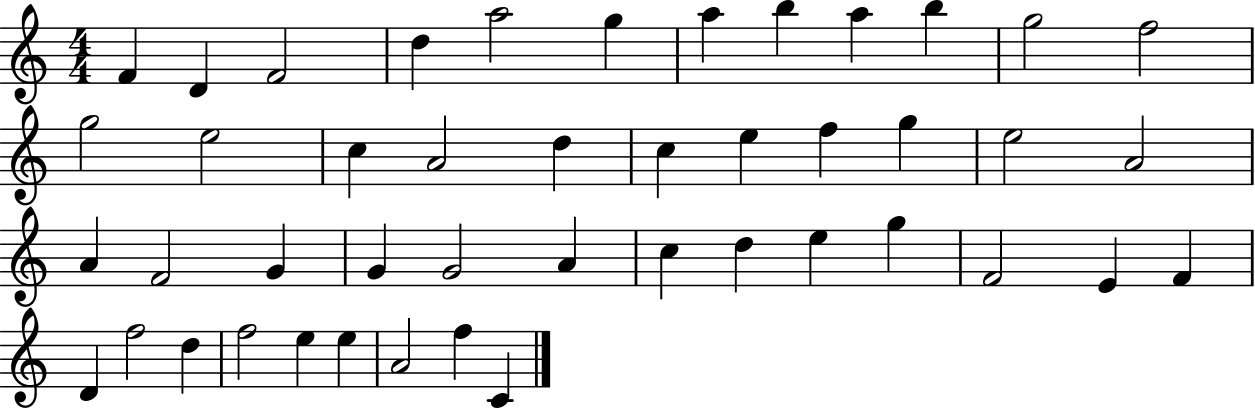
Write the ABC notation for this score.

X:1
T:
M:4/4
L:1/8
K:C
F2 D2 F4 | d2 a4 g2 | a2 b2 a2 b2 | g4 f4 |
g4 e4 | c2 A4 d2 | c2 e2 f2 g2 | e4 A4 |
A2 F4 G2 | G2 G4 A2 | c2 d2 e2 g2 | F4 E2 F2 |
D2 f4 d2 | f4 e2 e2 | A4 f2 C2 |]